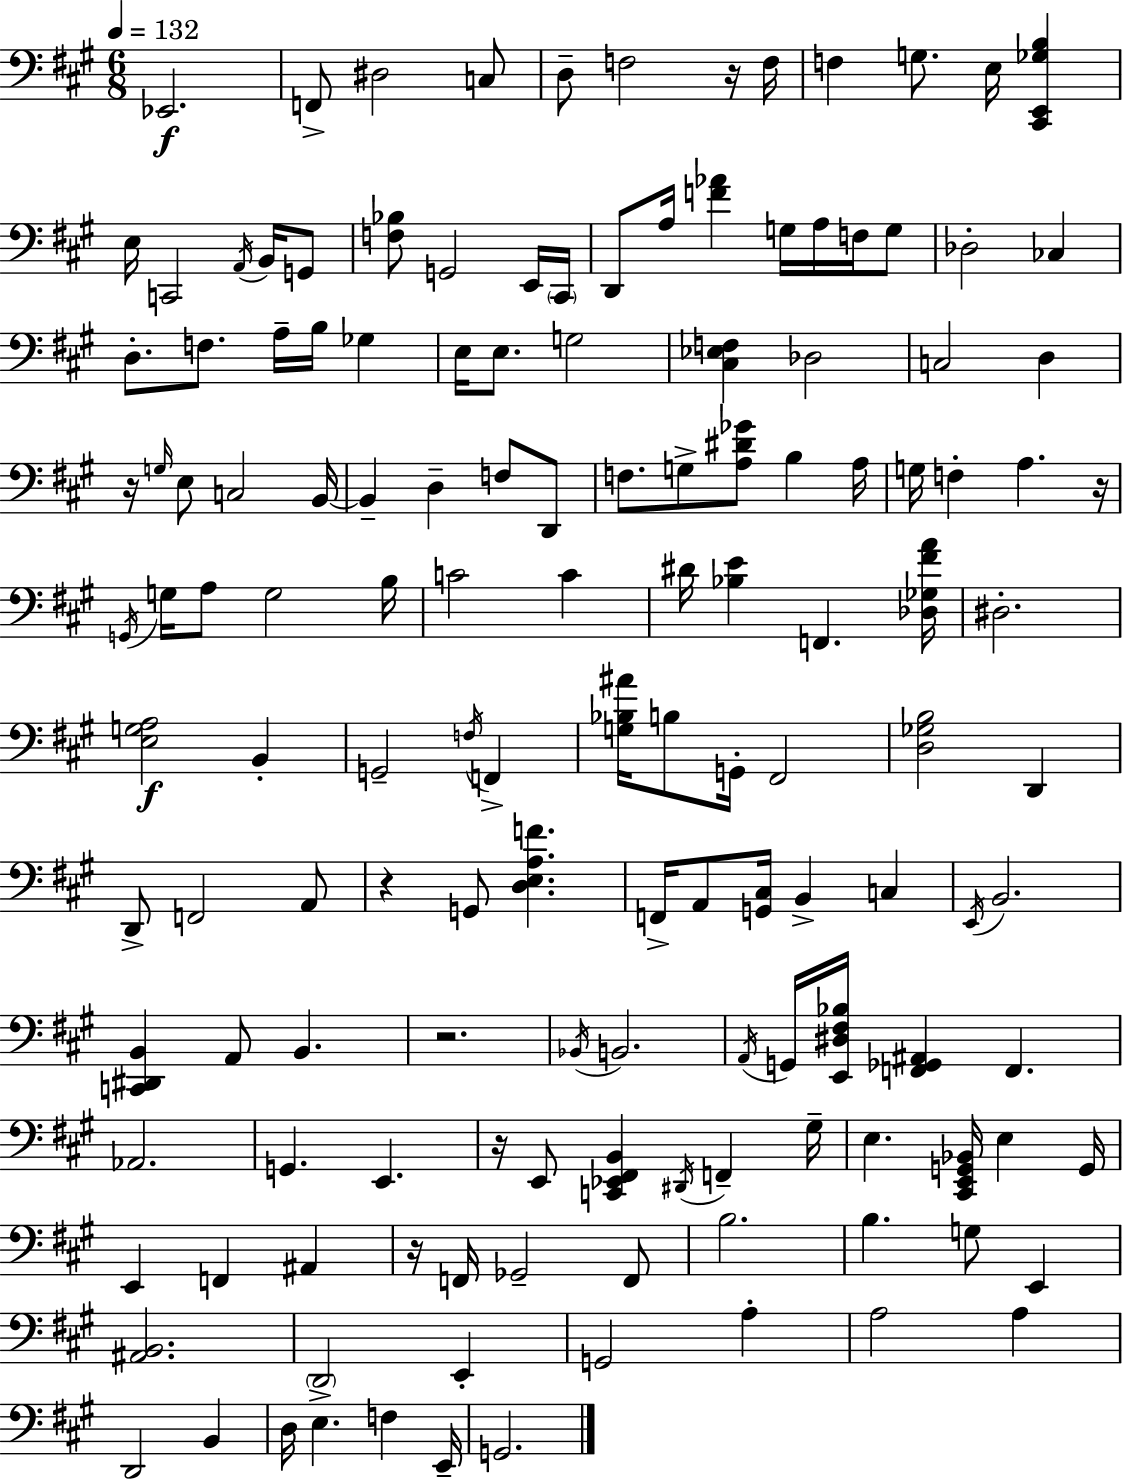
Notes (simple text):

Eb2/h. F2/e D#3/h C3/e D3/e F3/h R/s F3/s F3/q G3/e. E3/s [C#2,E2,Gb3,B3]/q E3/s C2/h {A2/s} B2/s G2/e [F3,Bb3]/e G2/h E2/s C#2/s D2/e A3/s [F4,Ab4]/q G3/s A3/s F3/s G3/e Db3/h Cb3/q D3/e. F3/e. A3/s B3/s Gb3/q E3/s E3/e. G3/h [C#3,Eb3,F3]/q Db3/h C3/h D3/q R/s {G3/s} E3/e C3/h B2/s B2/q D3/q F3/e D2/e F3/e. G3/e [A3,D#4,Gb4]/e B3/q A3/s G3/s F3/q A3/q. R/s {G2/s} G3/s A3/e G3/h B3/s C4/h C4/q D#4/s [Bb3,E4]/q F2/q. [Db3,Gb3,F#4,A4]/s D#3/h. [E3,G3,A3]/h B2/q G2/h {F3/s} F2/q [G3,Bb3,A#4]/s B3/e G2/s F#2/h [D3,Gb3,B3]/h D2/q D2/e F2/h A2/e R/q G2/e [D3,E3,A3,F4]/q. F2/s A2/e [G2,C#3]/s B2/q C3/q {E2/s} B2/h. [C2,D#2,B2]/q A2/e B2/q. R/h. {Bb2/s} B2/h. {A2/s} G2/s [E2,D#3,F#3,Bb3]/s [F2,Gb2,A#2]/q F2/q. Ab2/h. G2/q. E2/q. R/s E2/e [C2,Eb2,F#2,B2]/q {D#2/s} F2/q G#3/s E3/q. [C#2,E2,G2,Bb2]/s E3/q G2/s E2/q F2/q A#2/q R/s F2/s Gb2/h F2/e B3/h. B3/q. G3/e E2/q [A#2,B2]/h. D2/h E2/q G2/h A3/q A3/h A3/q D2/h B2/q D3/s E3/q. F3/q E2/s G2/h.